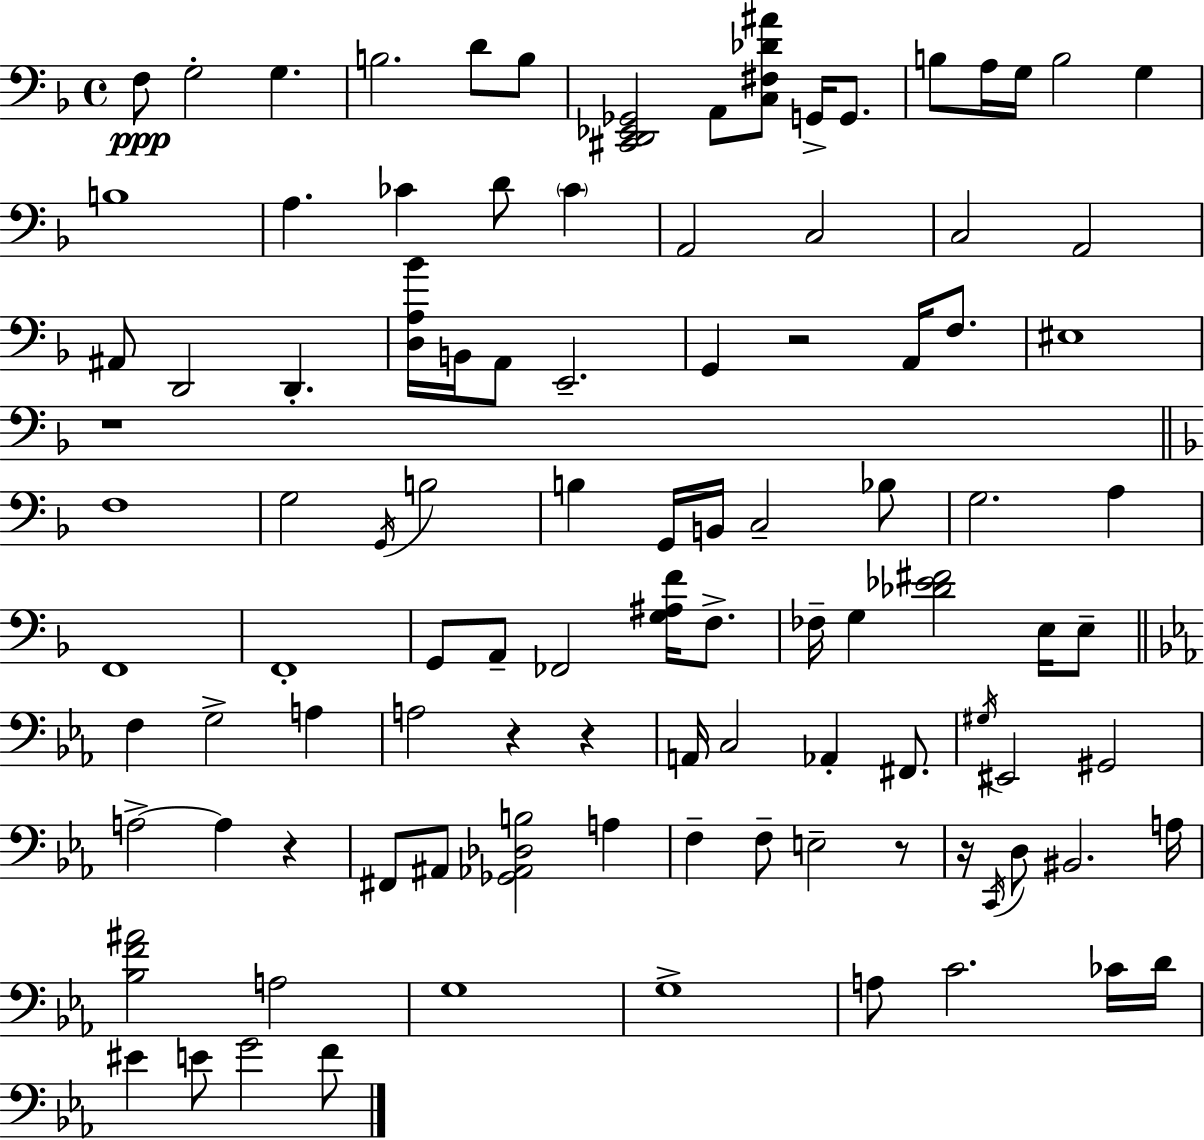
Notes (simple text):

F3/e G3/h G3/q. B3/h. D4/e B3/e [C#2,D2,Eb2,Gb2]/h A2/e [C3,F#3,Db4,A#4]/e G2/s G2/e. B3/e A3/s G3/s B3/h G3/q B3/w A3/q. Cb4/q D4/e Cb4/q A2/h C3/h C3/h A2/h A#2/e D2/h D2/q. [D3,A3,Bb4]/s B2/s A2/e E2/h. G2/q R/h A2/s F3/e. E#3/w R/w F3/w G3/h {G2/s} B3/h B3/q G2/s B2/s C3/h Bb3/e G3/h. A3/q F2/w F2/w G2/e A2/e Fb2/h [G3,A#3,F4]/s F3/e. Fb3/s G3/q [Db4,Eb4,F#4]/h E3/s E3/e F3/q G3/h A3/q A3/h R/q R/q A2/s C3/h Ab2/q F#2/e. {G#3/s} E#2/h G#2/h A3/h A3/q R/q F#2/e A#2/e [Gb2,Ab2,Db3,B3]/h A3/q F3/q F3/e E3/h R/e R/s {C2/s} D3/e B#2/h. A3/s [Bb3,F4,A#4]/h A3/h G3/w G3/w A3/e C4/h. Cb4/s D4/s E#4/q E4/e G4/h F4/e